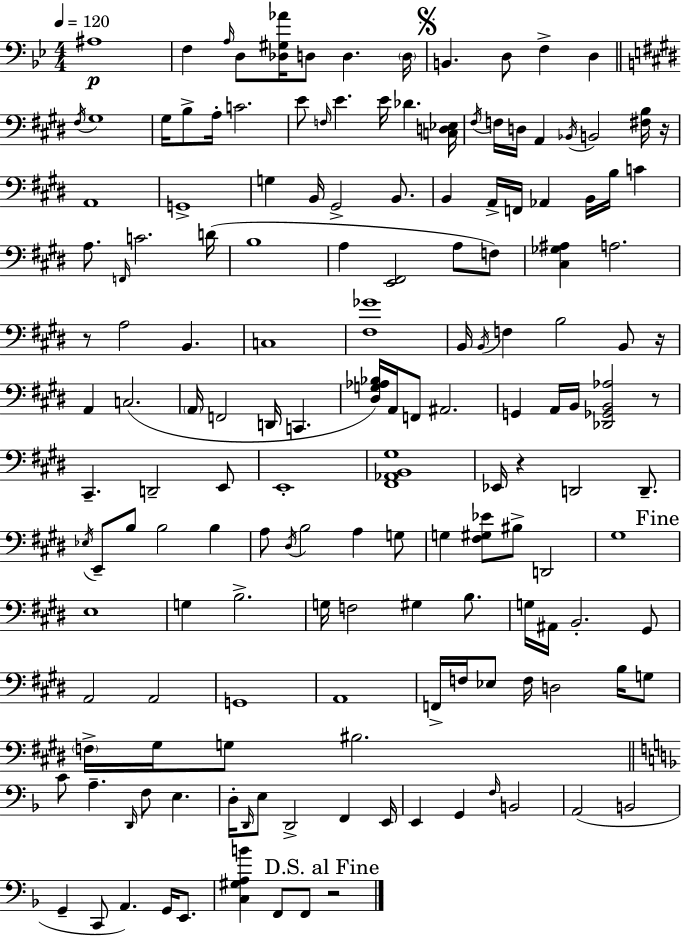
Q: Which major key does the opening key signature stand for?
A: Bb major